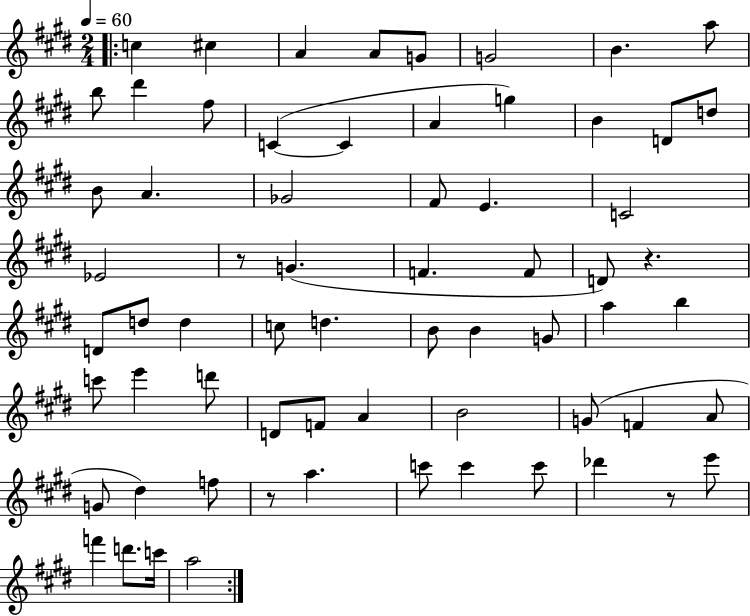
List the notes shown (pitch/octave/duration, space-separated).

C5/q C#5/q A4/q A4/e G4/e G4/h B4/q. A5/e B5/e D#6/q F#5/e C4/q C4/q A4/q G5/q B4/q D4/e D5/e B4/e A4/q. Gb4/h F#4/e E4/q. C4/h Eb4/h R/e G4/q. F4/q. F4/e D4/e R/q. D4/e D5/e D5/q C5/e D5/q. B4/e B4/q G4/e A5/q B5/q C6/e E6/q D6/e D4/e F4/e A4/q B4/h G4/e F4/q A4/e G4/e D#5/q F5/e R/e A5/q. C6/e C6/q C6/e Db6/q R/e E6/e F6/q D6/e. C6/s A5/h